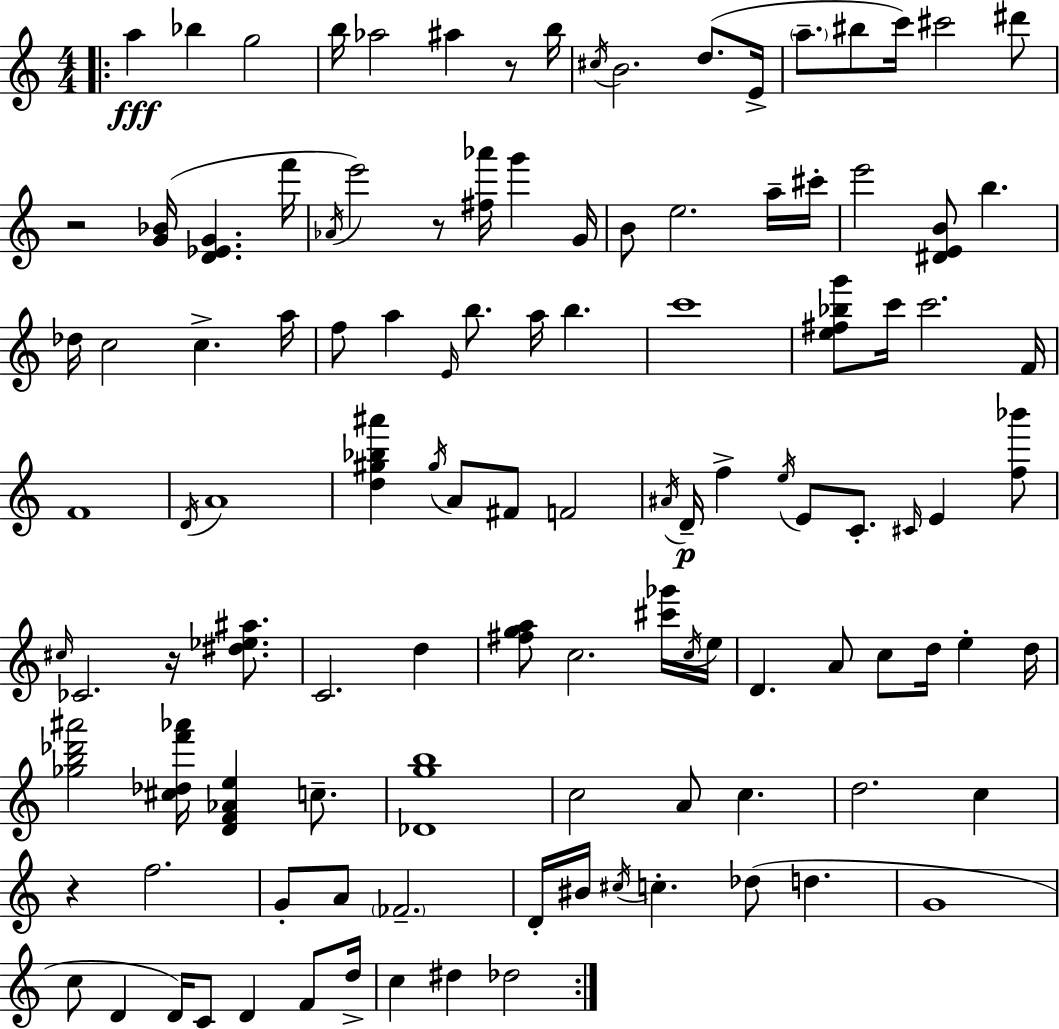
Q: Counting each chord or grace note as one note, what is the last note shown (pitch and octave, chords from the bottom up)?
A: Db5